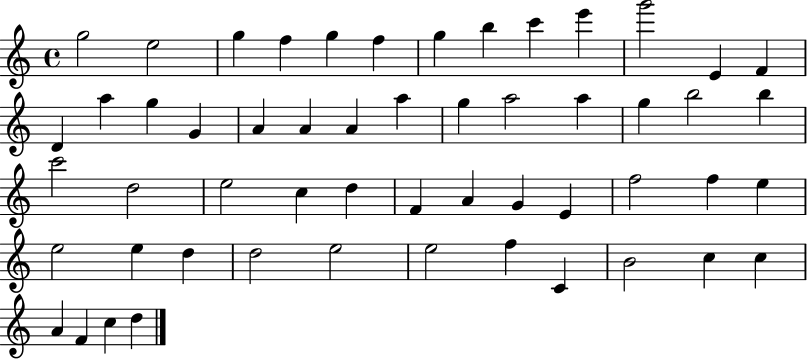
G5/h E5/h G5/q F5/q G5/q F5/q G5/q B5/q C6/q E6/q G6/h E4/q F4/q D4/q A5/q G5/q G4/q A4/q A4/q A4/q A5/q G5/q A5/h A5/q G5/q B5/h B5/q C6/h D5/h E5/h C5/q D5/q F4/q A4/q G4/q E4/q F5/h F5/q E5/q E5/h E5/q D5/q D5/h E5/h E5/h F5/q C4/q B4/h C5/q C5/q A4/q F4/q C5/q D5/q